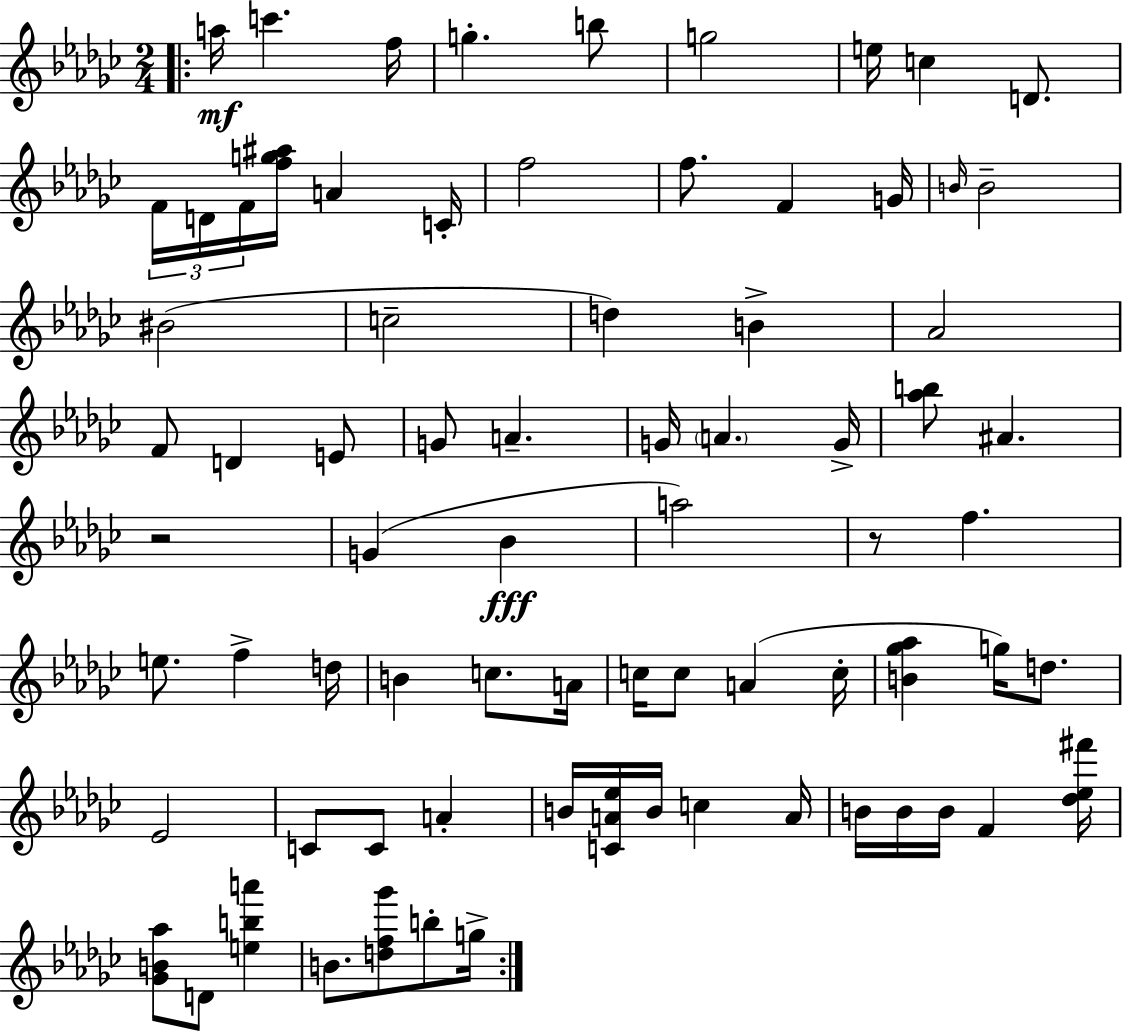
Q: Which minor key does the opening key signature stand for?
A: Eb minor